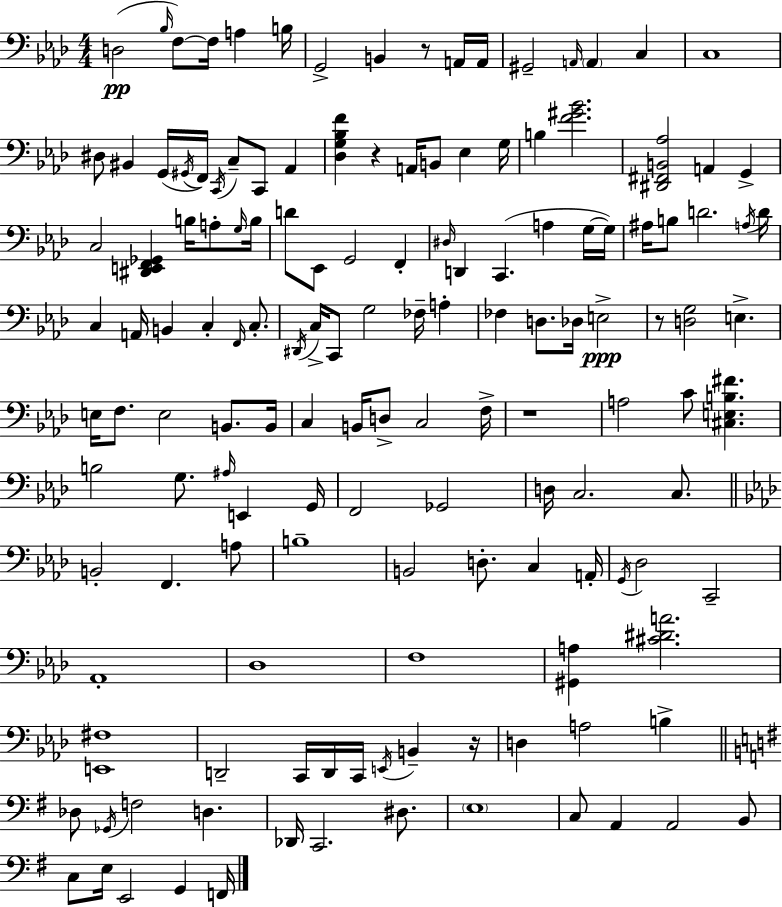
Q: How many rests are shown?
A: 5